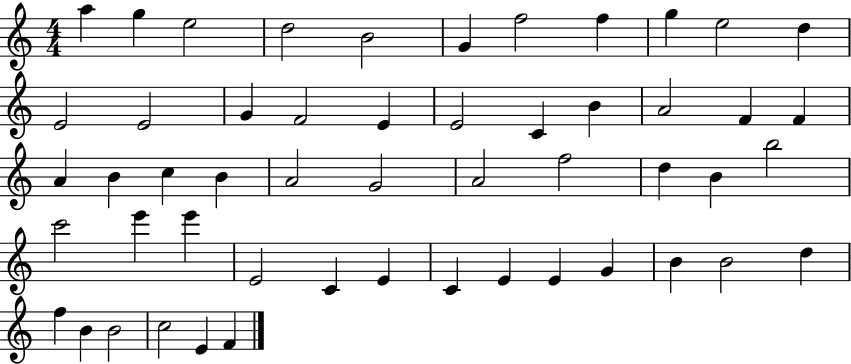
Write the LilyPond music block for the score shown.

{
  \clef treble
  \numericTimeSignature
  \time 4/4
  \key c \major
  a''4 g''4 e''2 | d''2 b'2 | g'4 f''2 f''4 | g''4 e''2 d''4 | \break e'2 e'2 | g'4 f'2 e'4 | e'2 c'4 b'4 | a'2 f'4 f'4 | \break a'4 b'4 c''4 b'4 | a'2 g'2 | a'2 f''2 | d''4 b'4 b''2 | \break c'''2 e'''4 e'''4 | e'2 c'4 e'4 | c'4 e'4 e'4 g'4 | b'4 b'2 d''4 | \break f''4 b'4 b'2 | c''2 e'4 f'4 | \bar "|."
}